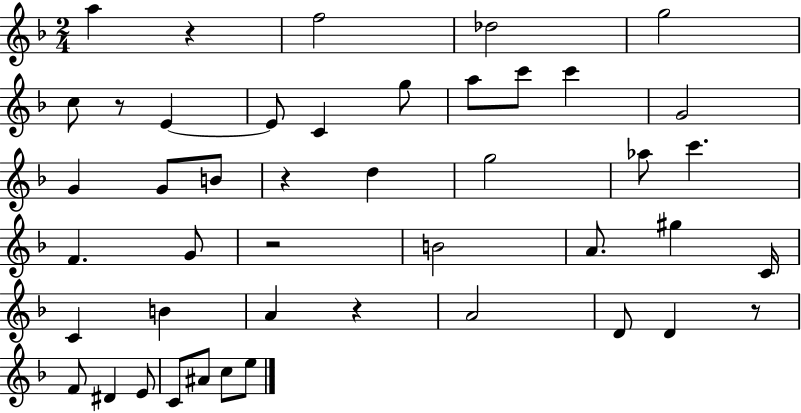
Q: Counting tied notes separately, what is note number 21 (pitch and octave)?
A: F4